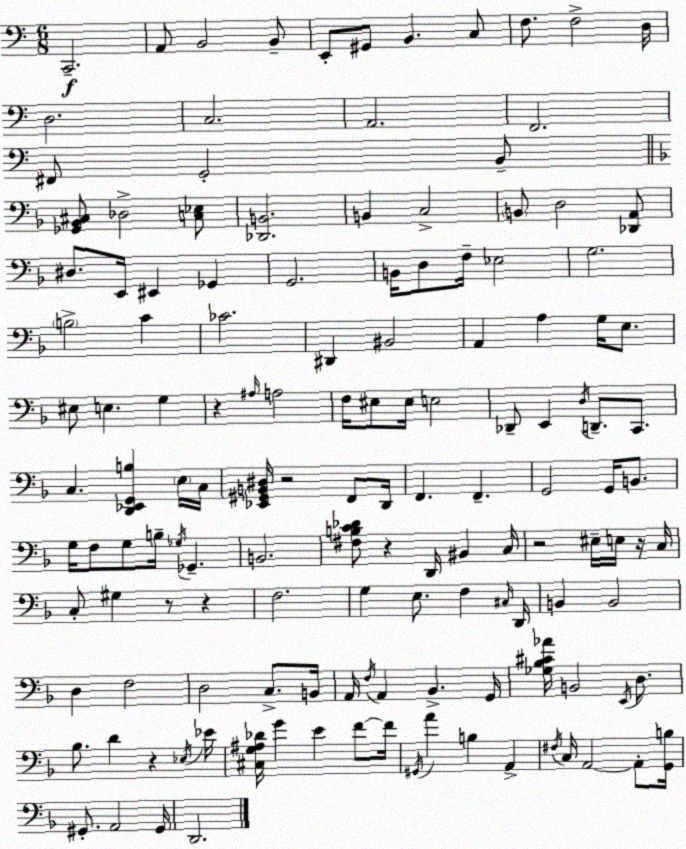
X:1
T:
M:6/8
L:1/8
K:Am clef=bass
!f!!tenuto!C,,6 | A,, B,,4 !tenuto!B,, | .E,, ^G,, B,,3 C, | F,3/2 !accent!F,4 D,/2 |
D,6 | C,6 | A,,6 | F,,6 |
^F,, .G,,4 !tenuto!B,, ||
K:F clef=bass
[_G,,B,,^C,] !accent!_D,4 [=C,_E,] | [_D,,=B,,]6 | =B,,2 !accent!C,4 | =B,, D,4 [_D,,A,,] |
^D,3/2 E,,/2 ^E,,2 _G,,2 | G,,6 | =B,,/2 D, !tenuto!F,/2 _E,4 | G,6 |
!accent!=B,4 C2 | _C6 | ^D,,2 ^B,,4 | A,,2 A,2 G,/2 E,3/2 |
^E, =E,3 G,2 | z2 {^A,/2} =A,4 | F,/2 ^E, ^E,/2 =E,4 | !tenuto!_D,, E,,2 {/=D,/2} !tenuto!=D,,3/2 C,,3/2 |
C,3 [D,,_E,,G,,=B,]2 =E,/2 C,/2 | [_E,,^G,,=B,,^D,]/2 z4 F,, =D,,/2 | F,,3 !tenuto!F,,3 | G,,4 G,,/2 =B,,3/2 |
G,/2 F, G, !tenuto!=B,/2 {/_G,/2} !tenuto!_G,,3 | =B,,6 | [^F,=B,C_D] z2 =D,,/2 ^B,,2 C,/2 | z4 !tenuto!^E,/2 =E,/2 z/2 C,/2 |
.C, ^G,2 z z2 | F,6 | G,2 E,3/2 F,2 {^C,/2} D,,/2 | =B,,2 =B,,4 |
D,2 F,4 | D,4 !accent!C,3/2 =B,,/2 | A,,/2 {/F,/2} A,,2 !accent!B,,3 G,,/2 | [_G,B,^C_A]/2 =B,,4 {/E,,/2} D,3/2 |
B,3/2 D2 z2 {/_E,/2} _E/2 | [^C,G,^A,_D]/2 G2 E2 F- F/2 | {/^G,,/2} A2 =B,2 !accent!A,,2 | {/^F,/2} C,/2 A,,4- .A,, [G,,=B,]/2 |
.^G,,3/2 A,,4 ^G,,/2 | D,,6 |]